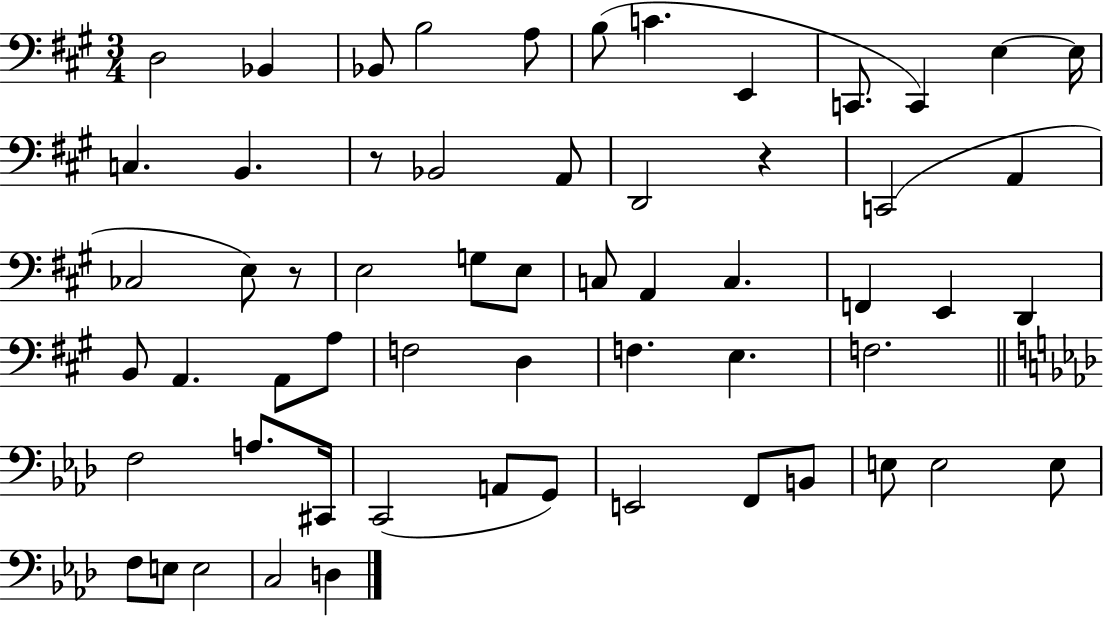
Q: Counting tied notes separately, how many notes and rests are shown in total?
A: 59